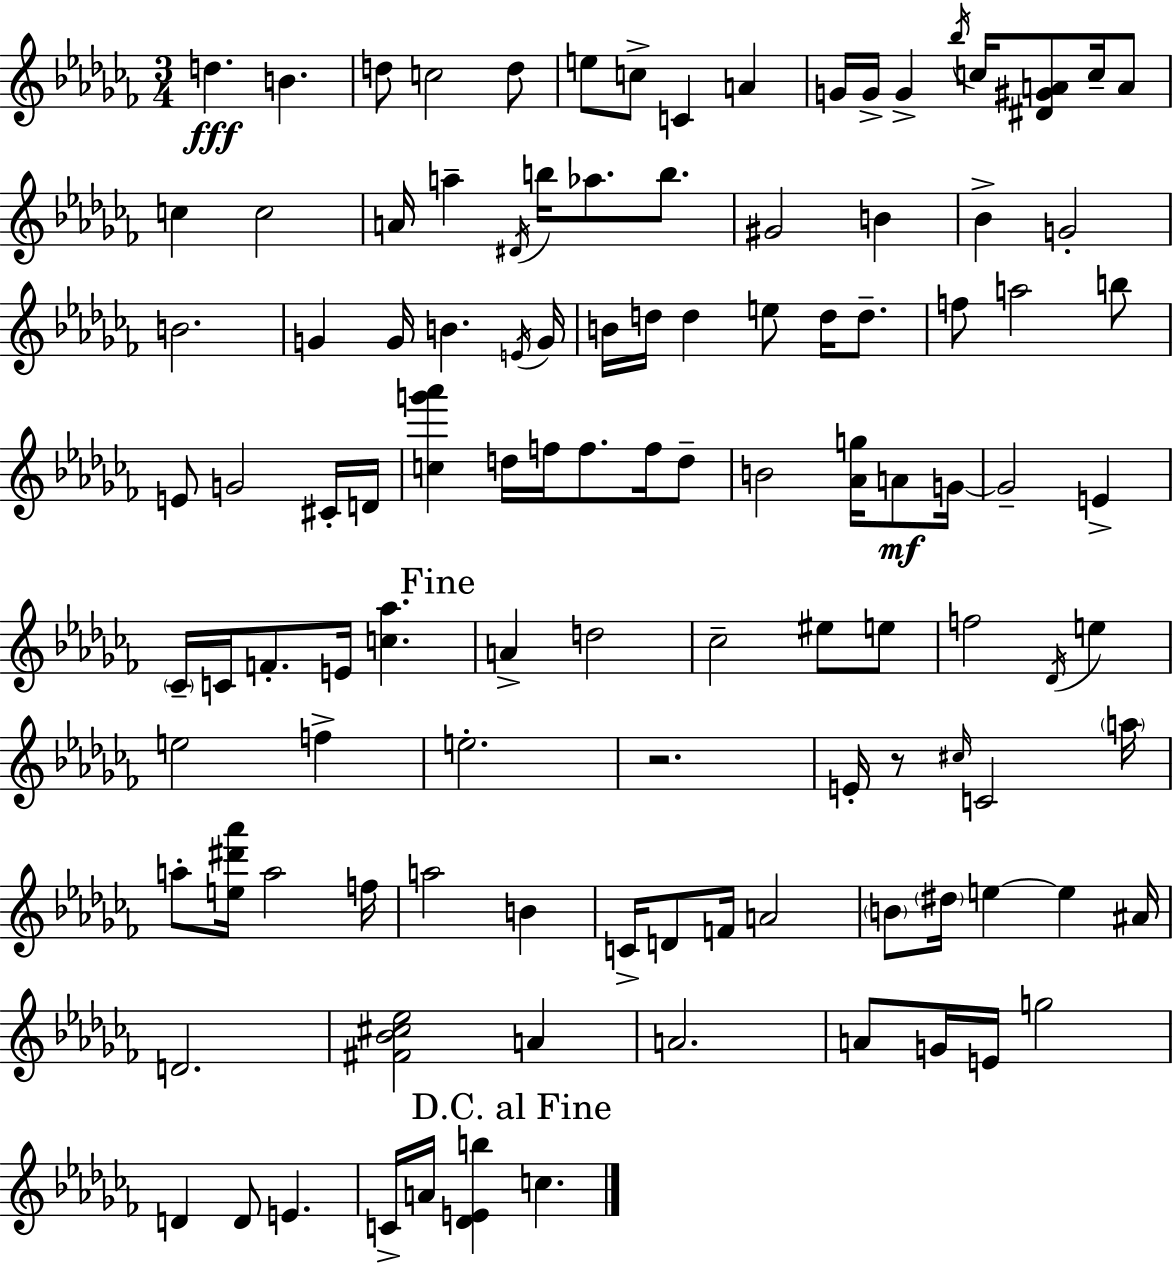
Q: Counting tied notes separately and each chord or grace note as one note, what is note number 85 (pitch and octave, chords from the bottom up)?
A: A5